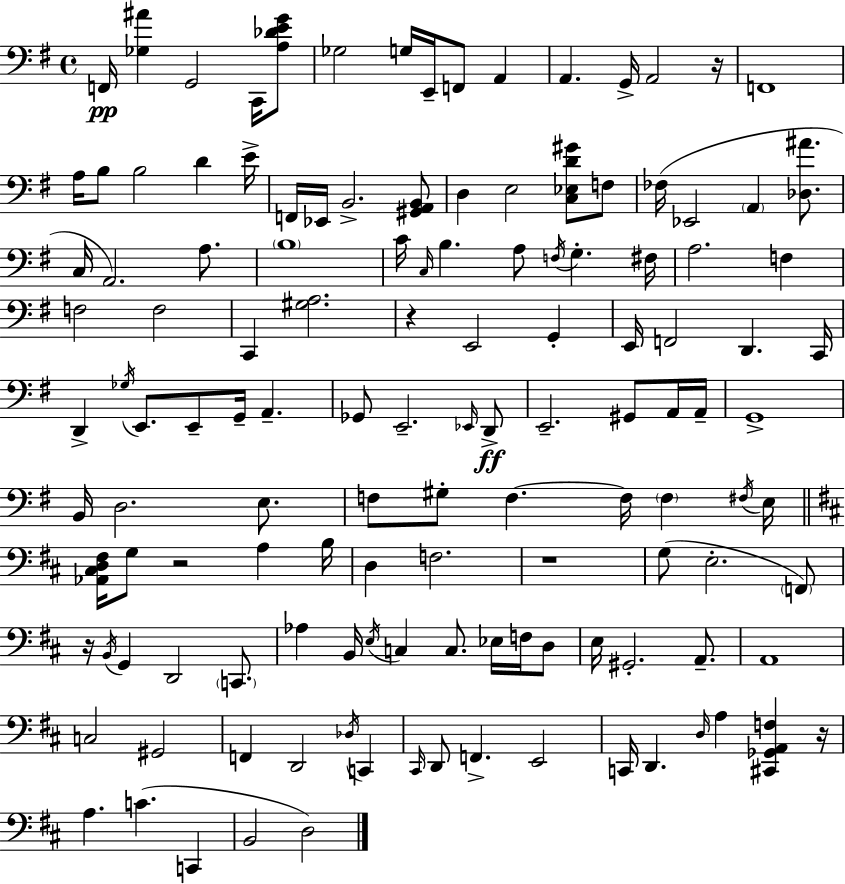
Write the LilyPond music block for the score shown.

{
  \clef bass
  \time 4/4
  \defaultTimeSignature
  \key e \minor
  f,16\pp <ges ais'>4 g,2 c,16 <a des' e' g'>8 | ges2 g16 e,16-- f,8 a,4 | a,4. g,16-> a,2 r16 | f,1 | \break a16 b8 b2 d'4 e'16-> | f,16 ees,16 b,2.-> <gis, a, b,>8 | d4 e2 <c ees d' gis'>8 f8 | fes16( ees,2 \parenthesize a,4 <des ais'>8. | \break c16 a,2.) a8. | \parenthesize b1 | c'16 \grace { c16 } b4. a8 \acciaccatura { f16 } g4.-. fis16 | a2. f4 | \break f2 f2 | c,4 <gis a>2. | r4 e,2 g,4-. | e,16 f,2 d,4. c,16 | \break d,4-> \acciaccatura { ges16 } e,8. e,8-- g,16-- a,4.-- | ges,8 e,2.-- \grace { ees,16 } d,8->\ff | e,2.-- gis,8 a,16 a,16-- | g,1-> | \break b,16 d2. e8. | f8 gis8-. f4.~ f16 \parenthesize f4 \acciaccatura { fis16 } e16 | \bar "||" \break \key d \major <aes, cis d fis>16 g8 r2 a4 b16 | d4 f2. | r1 | g8( e2.-. \parenthesize f,8) | \break r16 \acciaccatura { b,16 } g,4 d,2 \parenthesize c,8. | aes4 b,16 \acciaccatura { e16 } c4 c8. ees16 f16 d8 | e16 gis,2.-. a,8.-- | a,1 | \break c2 gis,2 | f,4 d,2 \acciaccatura { des16 } c,4 | \grace { cis,16 } d,8 f,4.-> e,2 | c,16 d,4. \grace { d16 } a4 <cis, ges, a, f>4 r16 | \break a4. c'4.( c,4 | b,2 d2) | \bar "|."
}